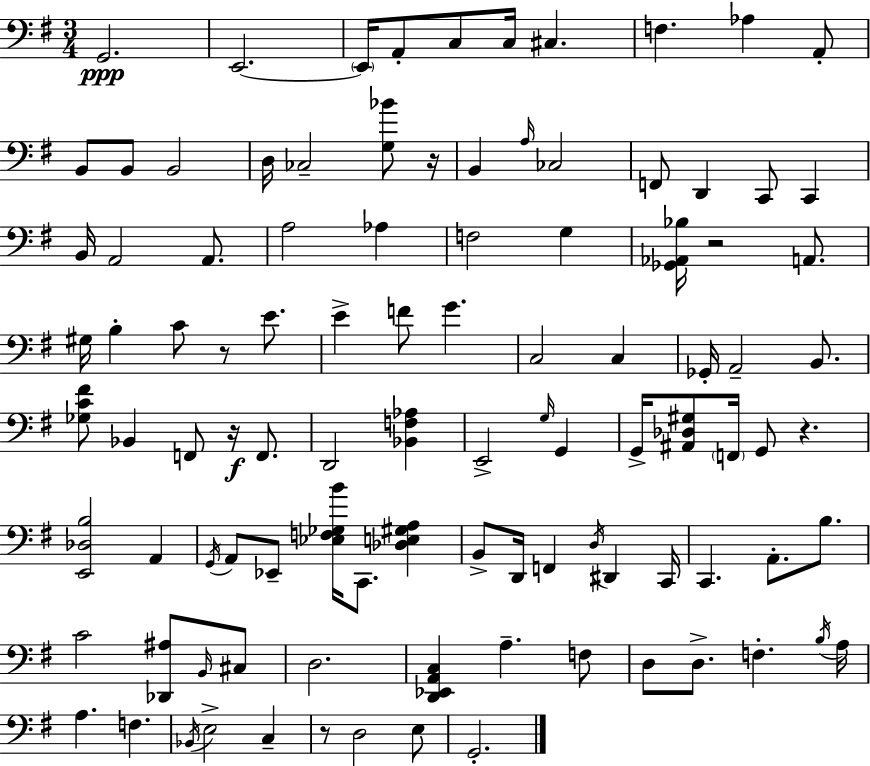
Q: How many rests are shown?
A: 6